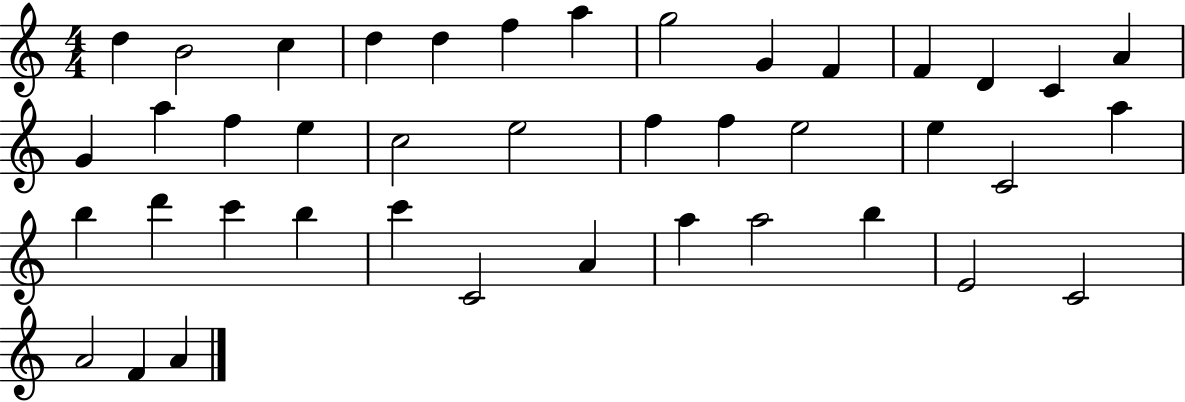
D5/q B4/h C5/q D5/q D5/q F5/q A5/q G5/h G4/q F4/q F4/q D4/q C4/q A4/q G4/q A5/q F5/q E5/q C5/h E5/h F5/q F5/q E5/h E5/q C4/h A5/q B5/q D6/q C6/q B5/q C6/q C4/h A4/q A5/q A5/h B5/q E4/h C4/h A4/h F4/q A4/q